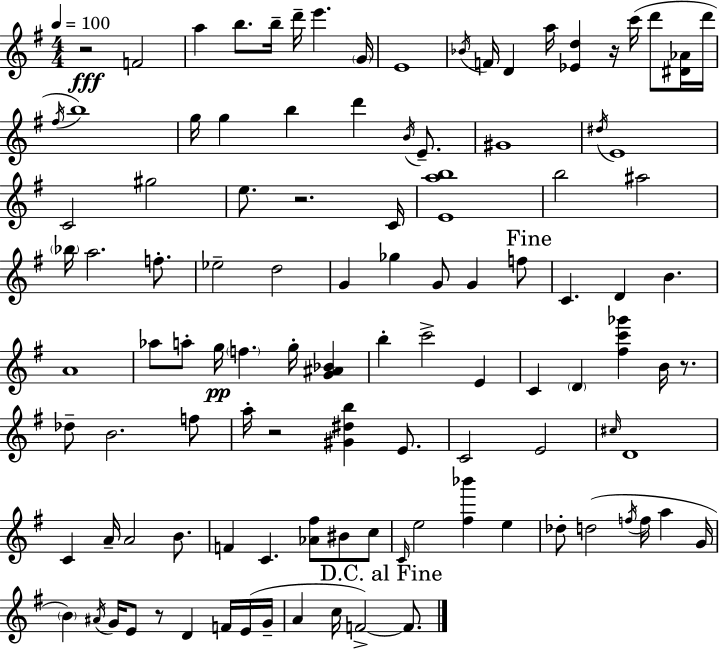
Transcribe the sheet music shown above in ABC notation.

X:1
T:
M:4/4
L:1/8
Q:1/4=100
K:Em
!fff!z4 =F4 | a2 b3/2 !tenuto!b/2 !tenuto!d'/2 e'3 G/2 | E8 | {/_B/2} =F/2 D2 a/2 [_Ed]2 z/2 (c'/2 d' [^D_A]/2 =d'/2 |
{/f/2} b8) | g/2 g2 b2 d'2 {/B/2} !tenuto!E3/2 | ^G8 | {/^d/2} E8 |
C4 ^g4 | e3/2 z6 C/2 | [Eab]8 | b4 ^a4 |
_b/2 a6 .=f3/2 | !tenuto!_e4 d4 | G2 _g2 =G =G2 =f "^Fine"| C3 D2 B3 |
A8 | _a .=a !pp!g/2 =f3 .g/2 [G^A_B]2 | .b2 !accent!c'4 E2 | C2 D2 [fc'_g']2 B/2 z3/2 |
!tenuto!_d B6 =f | .a/2 z4 [^G^db]2 E3/2 | C4 E4 | {^c/2} D8 |
C2 !tenuto!A/2 A4 B3/2 | =F2 C3 [_A^f] ^B c | {C/2} e4 [f_b']2 e2 | ._d (=d4 {/=f/2} =f/2 a2 G/2 |
B2) {/^A/2} G/2 E z D2 =F/2 (E/2 !tenuto!G/2 | A2 c/2 !accent!=F4-) =F3/2 "^D.C. al Fine"|]